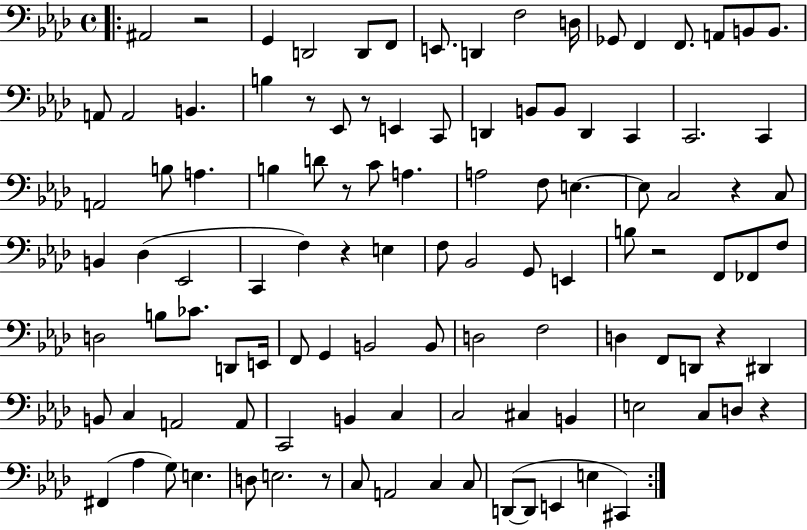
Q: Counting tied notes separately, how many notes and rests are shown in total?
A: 109